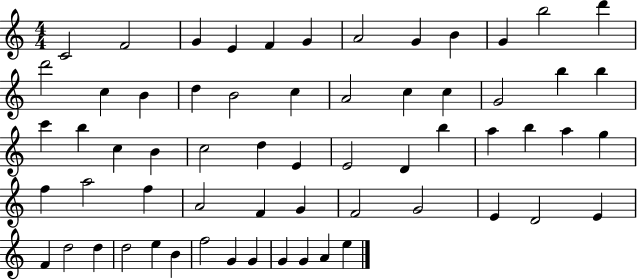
{
  \clef treble
  \numericTimeSignature
  \time 4/4
  \key c \major
  c'2 f'2 | g'4 e'4 f'4 g'4 | a'2 g'4 b'4 | g'4 b''2 d'''4 | \break d'''2 c''4 b'4 | d''4 b'2 c''4 | a'2 c''4 c''4 | g'2 b''4 b''4 | \break c'''4 b''4 c''4 b'4 | c''2 d''4 e'4 | e'2 d'4 b''4 | a''4 b''4 a''4 g''4 | \break f''4 a''2 f''4 | a'2 f'4 g'4 | f'2 g'2 | e'4 d'2 e'4 | \break f'4 d''2 d''4 | d''2 e''4 b'4 | f''2 g'4 g'4 | g'4 g'4 a'4 e''4 | \break \bar "|."
}